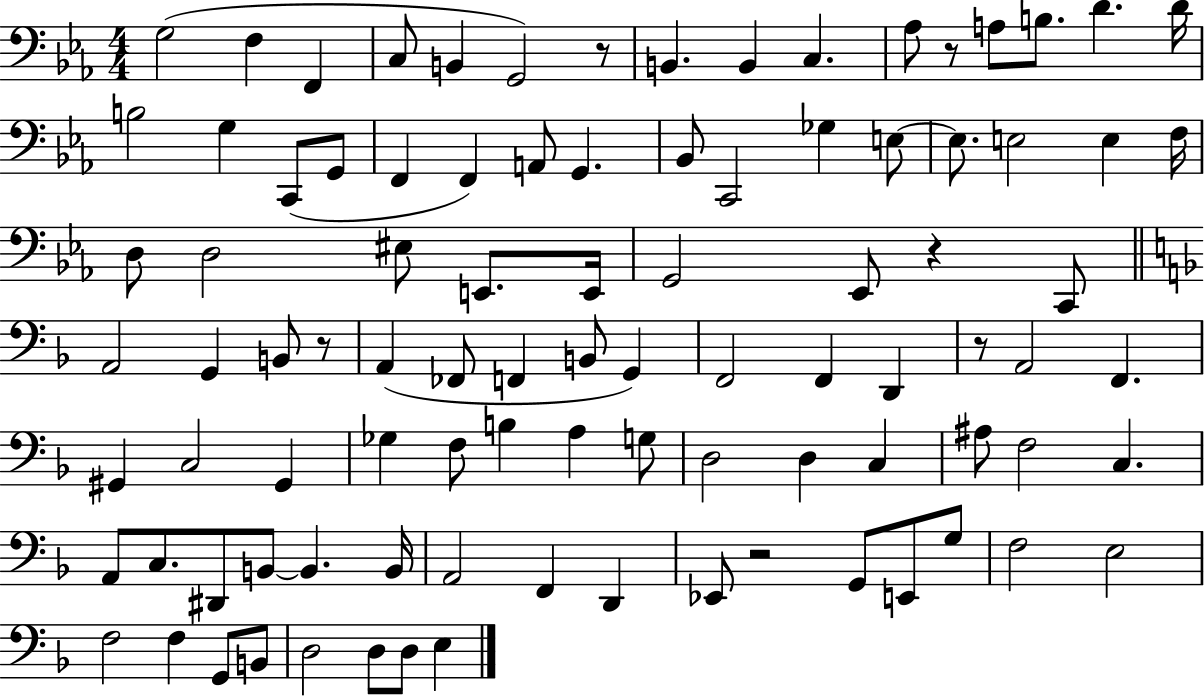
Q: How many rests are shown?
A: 6